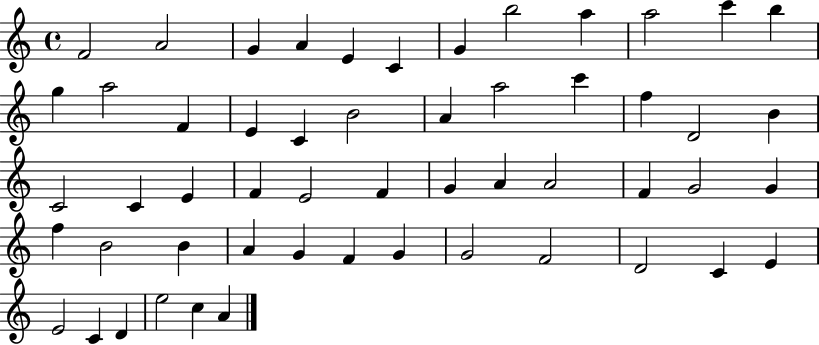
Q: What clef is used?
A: treble